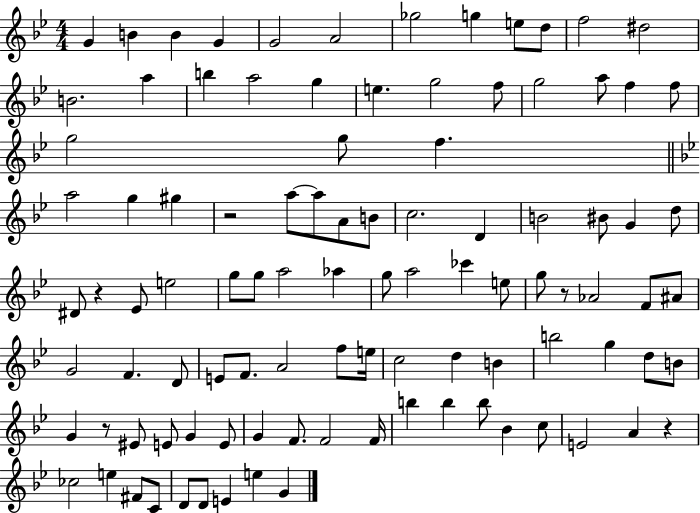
X:1
T:
M:4/4
L:1/8
K:Bb
G2 =B2 =B2 G2 | G4 A4 | _g4 =g2 =e d | f4 ^d4 |
=B6 a2 | =b2 a4 g2 | =e3 g4 f | g4 a f2 f |
g4 g f3 ||
K:Gm
a4 g2 ^g2 | z4 a- a A =B | c6 D2 | =B4 ^B G2 d |
^D z2 E =e4 | g g a4 _a2 | g a4 _c'2 =e | g z _A4 F ^A |
G4 F3 D | =E F3/2 A4 f =e/2 | c4 d2 =B2 | =b4 g2 d =B |
G2 z ^E =E G2 =E | G2 F3/2 F4 F/2 | =b2 =b2 =b _B2 c | =E4 A2 z2 |
_c4 =e2 ^F =C | D D =E2 =e2 G2 |]